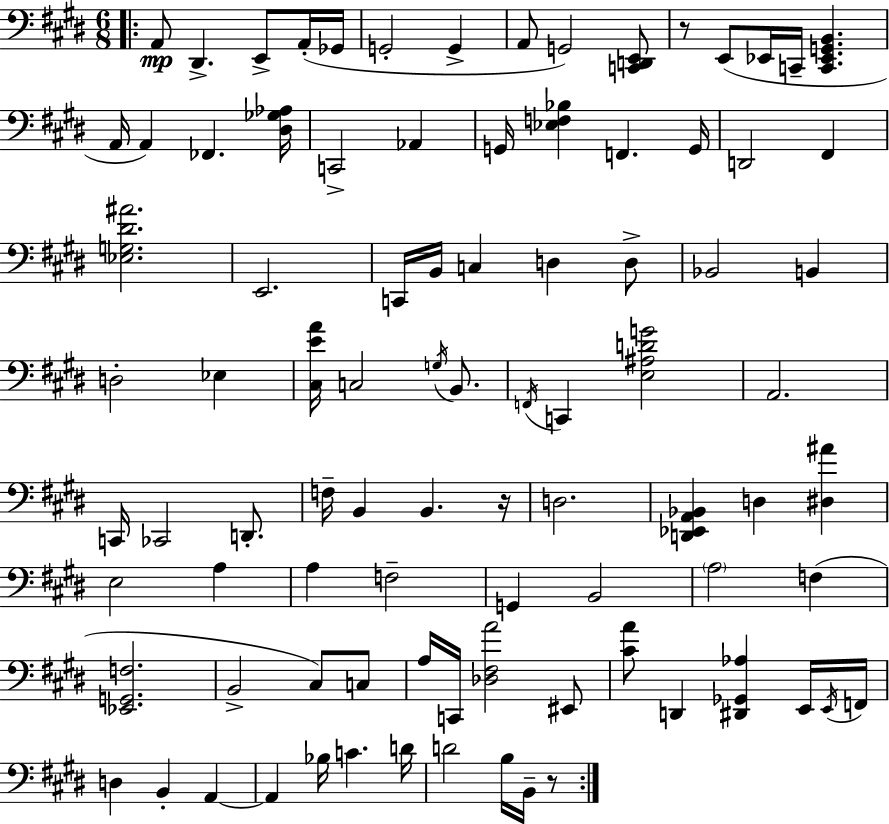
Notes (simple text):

A2/e D#2/q. E2/e A2/s Gb2/s G2/h G2/q A2/e G2/h [C2,D2,E2]/e R/e E2/e Eb2/s C2/s [C2,Eb2,G2,B2]/q. A2/s A2/q Fb2/q. [D#3,Gb3,Ab3]/s C2/h Ab2/q G2/s [Eb3,F3,Bb3]/q F2/q. G2/s D2/h F#2/q [Eb3,G3,D#4,A#4]/h. E2/h. C2/s B2/s C3/q D3/q D3/e Bb2/h B2/q D3/h Eb3/q [C#3,E4,A4]/s C3/h {G3/s} B2/e. {F2/s} C2/q [E3,A#3,D4,G4]/h A2/h. C2/s Cb2/h D2/e. F3/s B2/q B2/q. R/s D3/h. [D2,Eb2,A2,Bb2]/q D3/q [D#3,A#4]/q E3/h A3/q A3/q F3/h G2/q B2/h A3/h F3/q [Eb2,G2,F3]/h. B2/h C#3/e C3/e A3/s C2/s [Db3,F#3,A4]/h E#2/e [C#4,A4]/e D2/q [D#2,Gb2,Ab3]/q E2/s {E2/s} F2/s D3/q B2/q A2/q A2/q Bb3/s C4/q. D4/s D4/h B3/s B2/s R/e